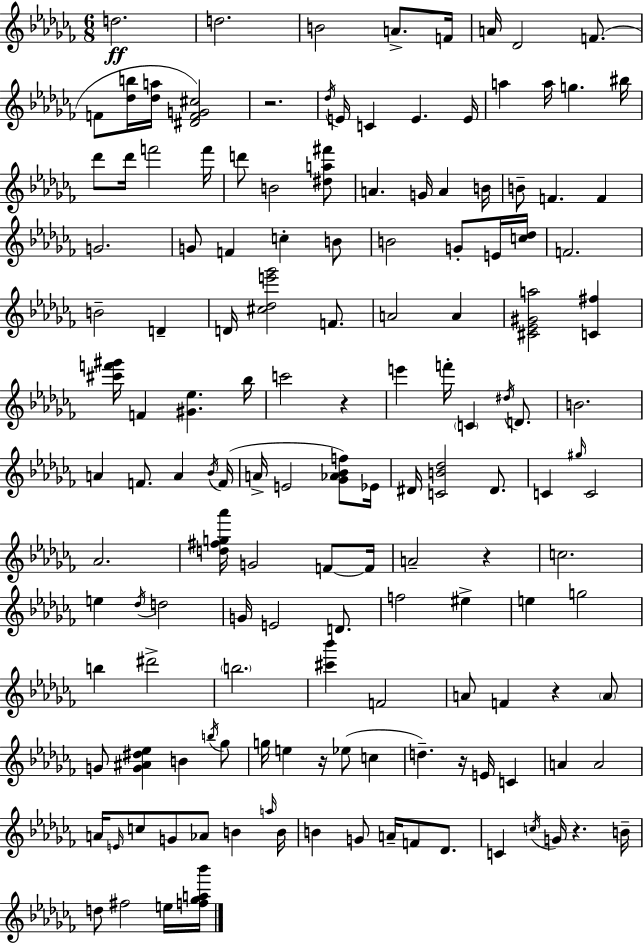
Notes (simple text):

D5/h. D5/h. B4/h A4/e. F4/s A4/s Db4/h F4/e. F4/e [Db5,B5]/s [Db5,A5]/s [D#4,F4,G4,C#5]/h R/h. {Db5/s} E4/s C4/q E4/q. E4/s A5/q A5/s G5/q. B#5/s Db6/e Db6/s F6/h F6/s D6/e B4/h [D#5,A5,F#6]/e A4/q. G4/s A4/q B4/s B4/e F4/q. F4/q G4/h. G4/e F4/q C5/q B4/e B4/h G4/e E4/s [C5,Db5]/s F4/h. B4/h D4/q D4/s [C#5,Db5,E6,Gb6]/h F4/e. A4/h A4/q [C#4,Eb4,G#4,A5]/h [C4,F#5]/q [C#6,F6,G#6]/s F4/q [G#4,Eb5]/q. Bb5/s C6/h R/q E6/q F6/s C4/q {D#5/s} D4/e. B4/h. A4/q F4/e. A4/q {Bb4/s} F4/s A4/s E4/h [Gb4,Ab4,Bb4,F5]/e Eb4/s D#4/s [C4,B4,Db5]/h D#4/e. C4/q {G#5/s} C4/h Ab4/h. [D5,F#5,G5,Ab6]/s G4/h F4/e F4/s A4/h R/q C5/h. E5/q {Db5/s} D5/h G4/s E4/h D4/e. F5/h E#5/q E5/q G5/h B5/q D#6/h B5/h. [C#6,Bb6]/q F4/h A4/e F4/q R/q A4/e G4/e [G4,A#4,D#5,Eb5]/q B4/q {B5/s} Gb5/e G5/s E5/q R/s Eb5/e C5/q D5/q. R/s E4/s C4/q A4/q A4/h A4/s {E4/s} C5/e G4/e Ab4/e B4/q {A5/s} B4/s B4/q G4/e A4/s F4/e Db4/e. C4/q {C5/s} G4/s R/q. B4/s D5/e F#5/h E5/s [F5,Gb5,A5,Bb6]/s